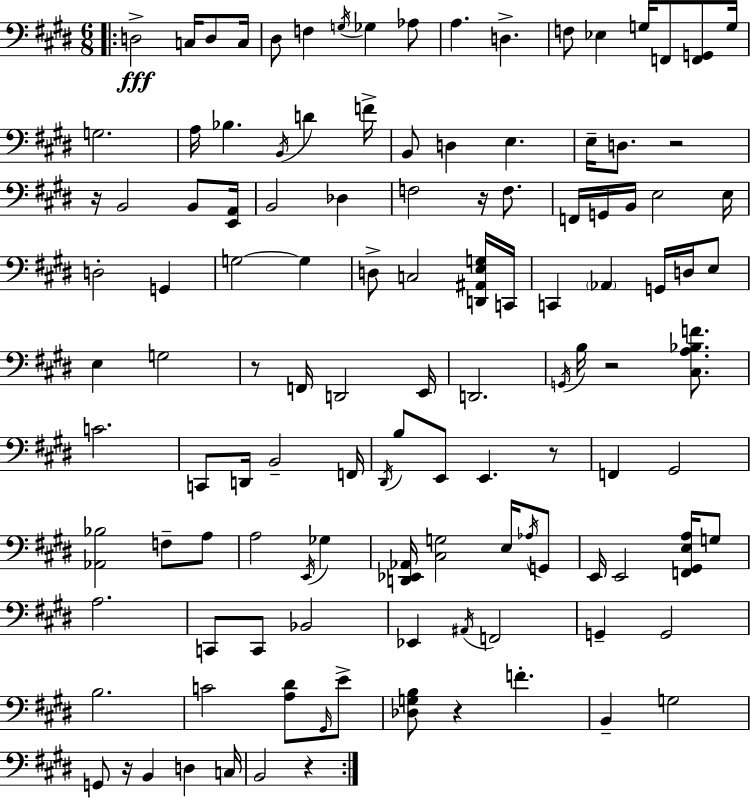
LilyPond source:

{
  \clef bass
  \numericTimeSignature
  \time 6/8
  \key e \major
  \repeat volta 2 { \bar ".|:" d2->\fff c16 d8 c16 | dis8 f4 \acciaccatura { g16 } ges4 aes8 | a4. d4.-> | f8 ees4 g16 f,8 <f, g,>8 g16 | \break g2. | a16 bes4. \acciaccatura { b,16 } d'4 f'16-> | b,8 d4 e4. | e16-- d8. r2 | \break r16 b,2 b,8 <e, a,>16 | b,2 des4 | f2 r16 f8. | f,16 g,16 b,16 e2 e16 | \break d2-. g,4 | g2~ g4 | d8-> c2 <d, ais, e g>16 c,16 | c,4 \parenthesize aes,4 g,16 d16 e8 | \break e4 g2 | r8 f,16 d,2 e,16 | d,2. | \acciaccatura { g,16 } b16 r2 <cis a bes f'>8. | \break c'2. | c,8 d,16 b,2-- f,16 | \acciaccatura { dis,16 } b8 e,8 e,4. r8 | f,4 gis,2 | \break <aes, bes>2 f8-- a8 | a2 \acciaccatura { e,16 } ges4 | <d, ees, aes,>16 <cis g>2 e16 \acciaccatura { aes16 } g,8 | e,16 e,2 <f, gis, e a>16 g8 | \break a2. | c,8 c,8 bes,2 | ees,4 \acciaccatura { ais,16 } f,2 | g,4-- g,2 | \break b2. | c'2 <a dis'>8 \grace { gis,16 } e'8-> | <des g b>8 r4 f'4.-. | b,4-- g2 | \break g,8 r16 b,4 d4 c16 | b,2 r4 | }
}